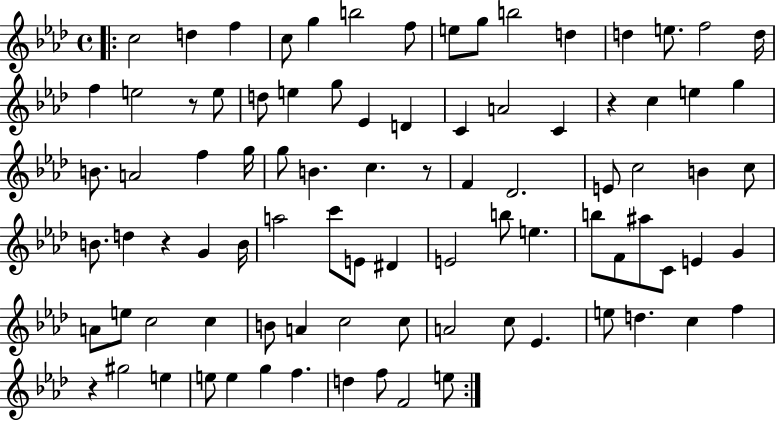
X:1
T:
M:C
L:1/8
K:Ab
|: c4 =d2 f2 | c g2 =b4 f | =e g =b4 =d2 | =d2 =e3/2 f4 =d/2 |
f2 =e4 z =e | =d =e2 g _E2 =D2 | C2 =A4 C2 | z2 c2 =e2 g2 |
=B3/2 =A4 f2 g/2 | g =B3 c3 z | F2 D6 | =E c4 =B2 c |
=B3/2 =d2 z2 G2 =B/2 | =a4 c' =E ^D2 | =E4 =b =e3 | =b F ^a C =E2 G2 |
=A =e c4 c2 | =B =A2 c4 c | =A4 c E3 | =e =d3 c2 f2 |
z2 ^g4 =e2 | =e =e2 g2 f3 | =d2 f F4 =e :|